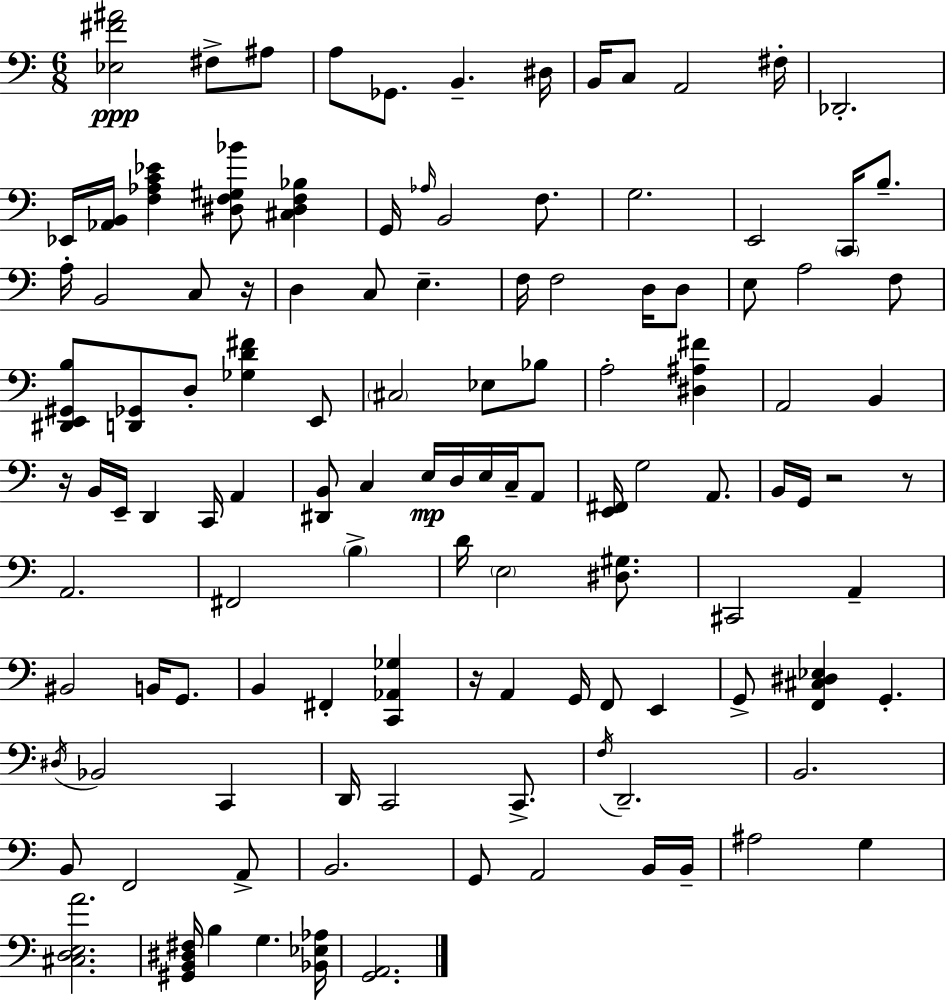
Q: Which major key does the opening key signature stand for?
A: C major